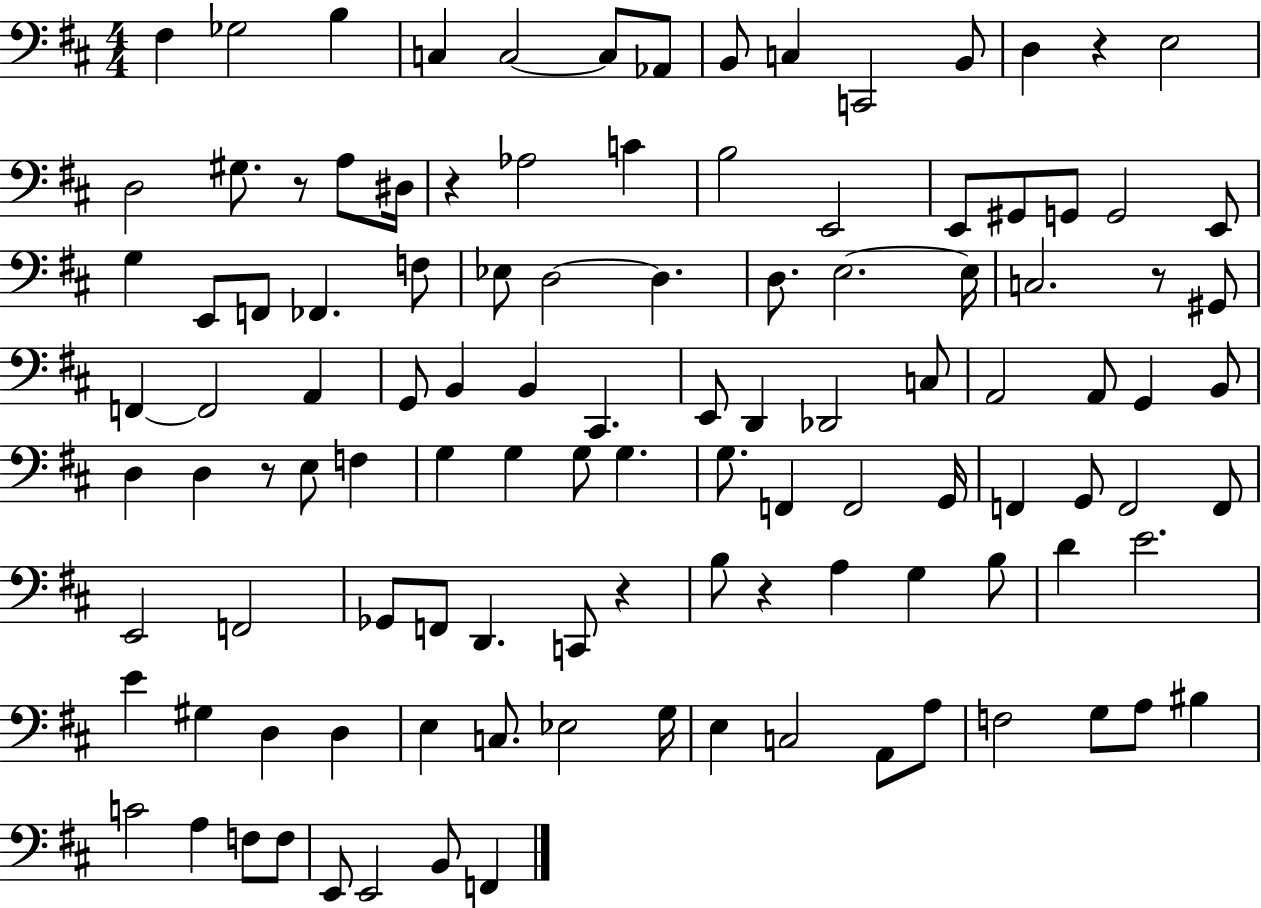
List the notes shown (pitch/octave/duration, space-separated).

F#3/q Gb3/h B3/q C3/q C3/h C3/e Ab2/e B2/e C3/q C2/h B2/e D3/q R/q E3/h D3/h G#3/e. R/e A3/e D#3/s R/q Ab3/h C4/q B3/h E2/h E2/e G#2/e G2/e G2/h E2/e G3/q E2/e F2/e Fb2/q. F3/e Eb3/e D3/h D3/q. D3/e. E3/h. E3/s C3/h. R/e G#2/e F2/q F2/h A2/q G2/e B2/q B2/q C#2/q. E2/e D2/q Db2/h C3/e A2/h A2/e G2/q B2/e D3/q D3/q R/e E3/e F3/q G3/q G3/q G3/e G3/q. G3/e. F2/q F2/h G2/s F2/q G2/e F2/h F2/e E2/h F2/h Gb2/e F2/e D2/q. C2/e R/q B3/e R/q A3/q G3/q B3/e D4/q E4/h. E4/q G#3/q D3/q D3/q E3/q C3/e. Eb3/h G3/s E3/q C3/h A2/e A3/e F3/h G3/e A3/e B#3/q C4/h A3/q F3/e F3/e E2/e E2/h B2/e F2/q